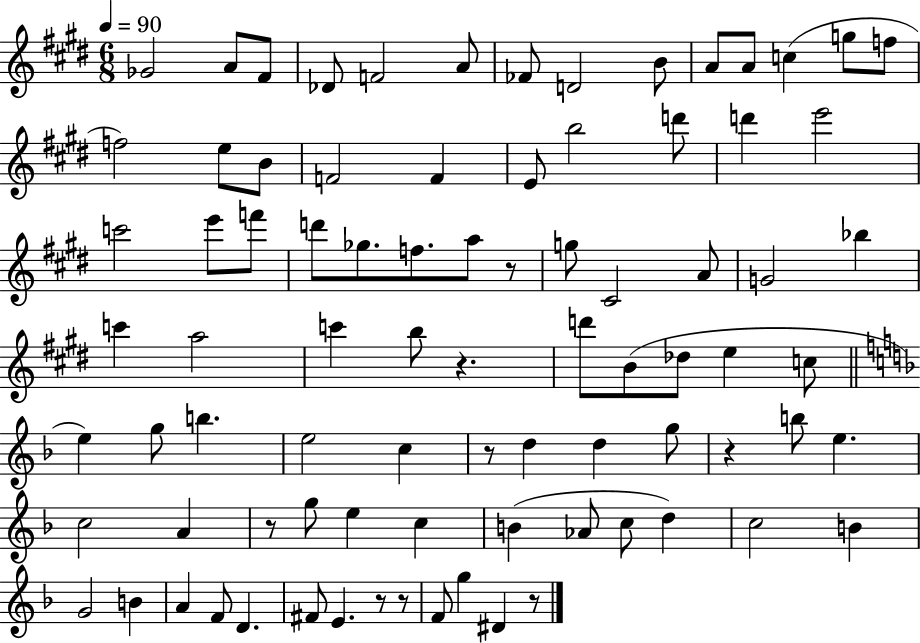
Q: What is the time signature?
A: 6/8